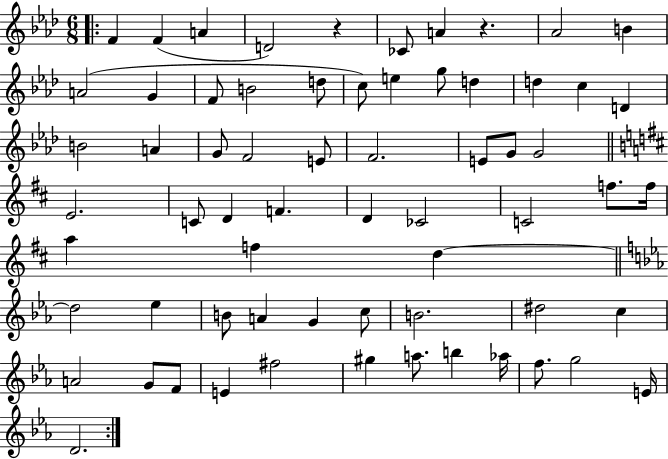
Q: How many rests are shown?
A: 2